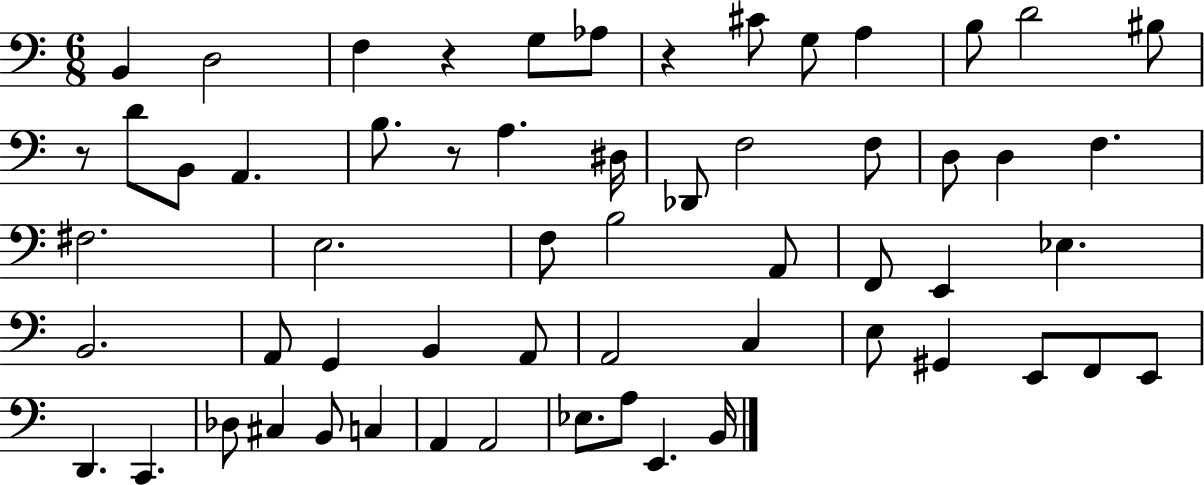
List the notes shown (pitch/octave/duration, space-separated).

B2/q D3/h F3/q R/q G3/e Ab3/e R/q C#4/e G3/e A3/q B3/e D4/h B#3/e R/e D4/e B2/e A2/q. B3/e. R/e A3/q. D#3/s Db2/e F3/h F3/e D3/e D3/q F3/q. F#3/h. E3/h. F3/e B3/h A2/e F2/e E2/q Eb3/q. B2/h. A2/e G2/q B2/q A2/e A2/h C3/q E3/e G#2/q E2/e F2/e E2/e D2/q. C2/q. Db3/e C#3/q B2/e C3/q A2/q A2/h Eb3/e. A3/e E2/q. B2/s